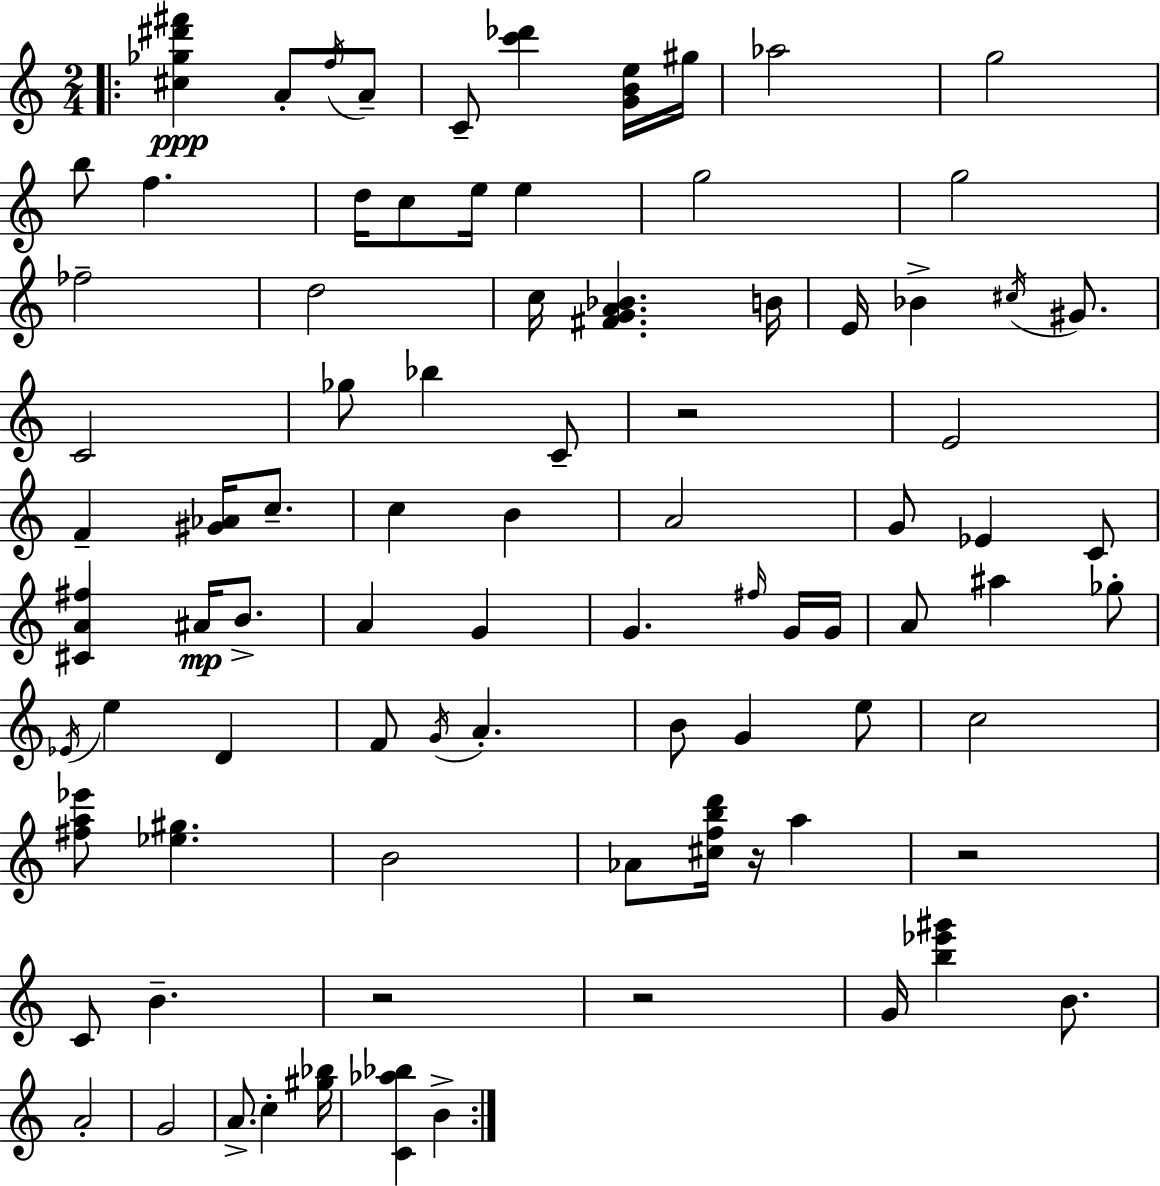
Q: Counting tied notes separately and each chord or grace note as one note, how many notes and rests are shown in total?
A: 86